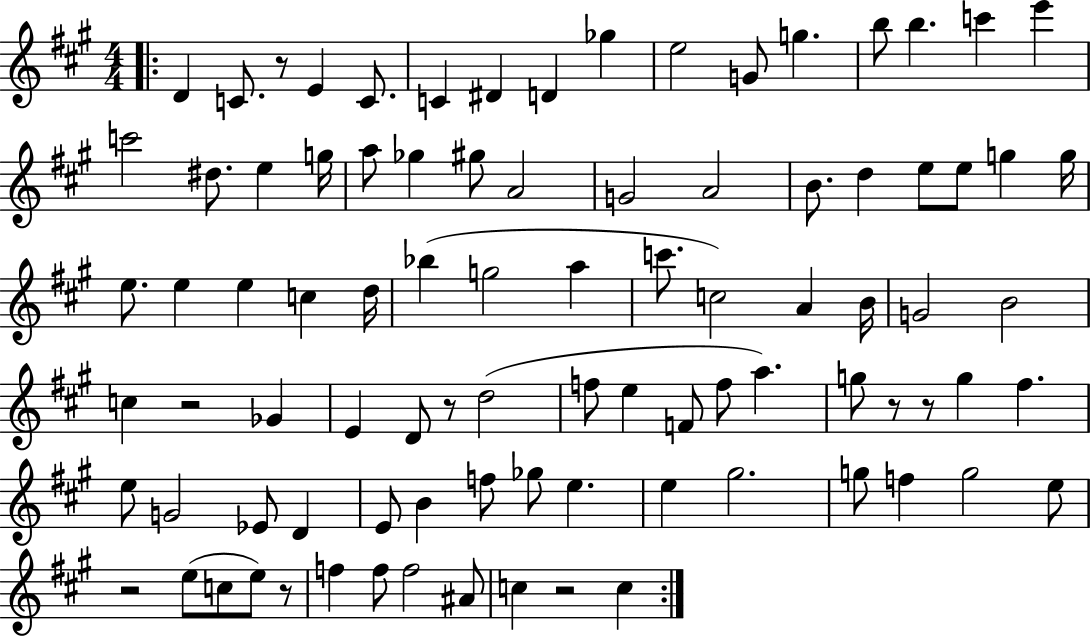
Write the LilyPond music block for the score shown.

{
  \clef treble
  \numericTimeSignature
  \time 4/4
  \key a \major
  \repeat volta 2 { \bar ".|:" d'4 c'8. r8 e'4 c'8. | c'4 dis'4 d'4 ges''4 | e''2 g'8 g''4. | b''8 b''4. c'''4 e'''4 | \break c'''2 dis''8. e''4 g''16 | a''8 ges''4 gis''8 a'2 | g'2 a'2 | b'8. d''4 e''8 e''8 g''4 g''16 | \break e''8. e''4 e''4 c''4 d''16 | bes''4( g''2 a''4 | c'''8. c''2) a'4 b'16 | g'2 b'2 | \break c''4 r2 ges'4 | e'4 d'8 r8 d''2( | f''8 e''4 f'8 f''8 a''4.) | g''8 r8 r8 g''4 fis''4. | \break e''8 g'2 ees'8 d'4 | e'8 b'4 f''8 ges''8 e''4. | e''4 gis''2. | g''8 f''4 g''2 e''8 | \break r2 e''8( c''8 e''8) r8 | f''4 f''8 f''2 ais'8 | c''4 r2 c''4 | }
}